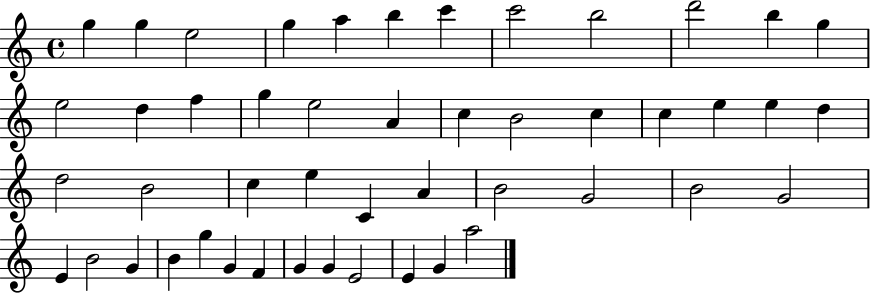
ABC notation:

X:1
T:
M:C
L:1/8
K:C
g2 g2 e4 | g2 a2 b2 c'2 | c'4 b4 | d'4 b2 g2 |
e4 d2 f2 | g2 e4 A2 | c2 B4 c2 | c2 e2 e2 d2 |
d4 B4 | c2 e2 C2 A2 | B4 G4 | B4 G4 |
E2 B4 G2 | B2 g2 G2 F2 | G2 G2 E4 | E2 G2 a4 |]